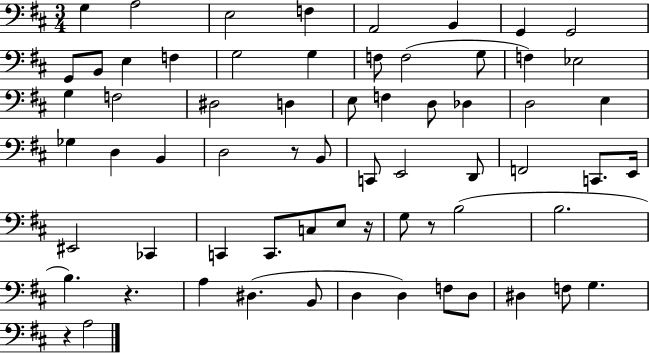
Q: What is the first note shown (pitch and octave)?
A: G3